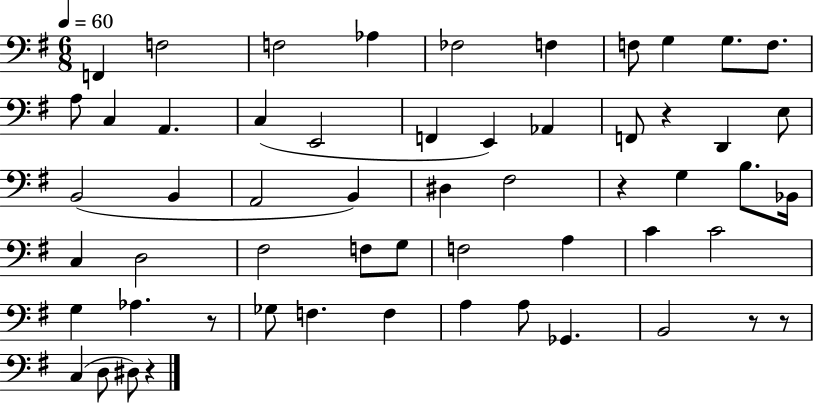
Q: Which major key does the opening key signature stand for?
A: G major